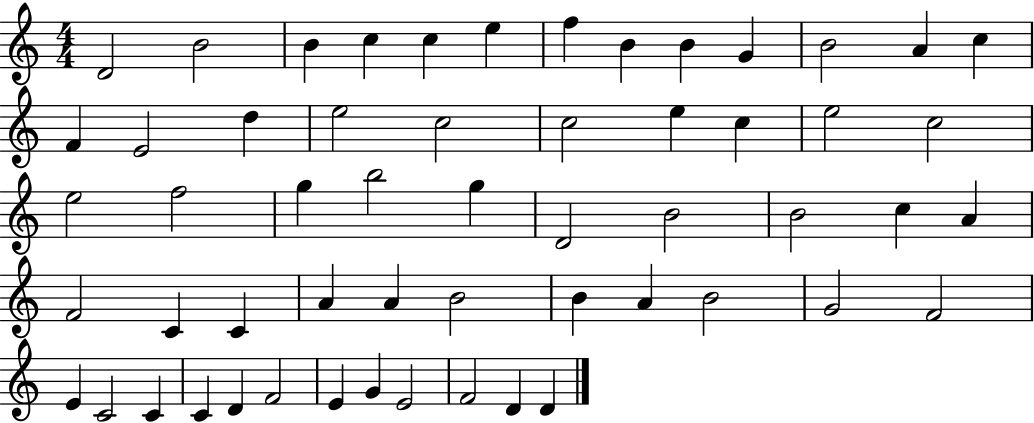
{
  \clef treble
  \numericTimeSignature
  \time 4/4
  \key c \major
  d'2 b'2 | b'4 c''4 c''4 e''4 | f''4 b'4 b'4 g'4 | b'2 a'4 c''4 | \break f'4 e'2 d''4 | e''2 c''2 | c''2 e''4 c''4 | e''2 c''2 | \break e''2 f''2 | g''4 b''2 g''4 | d'2 b'2 | b'2 c''4 a'4 | \break f'2 c'4 c'4 | a'4 a'4 b'2 | b'4 a'4 b'2 | g'2 f'2 | \break e'4 c'2 c'4 | c'4 d'4 f'2 | e'4 g'4 e'2 | f'2 d'4 d'4 | \break \bar "|."
}